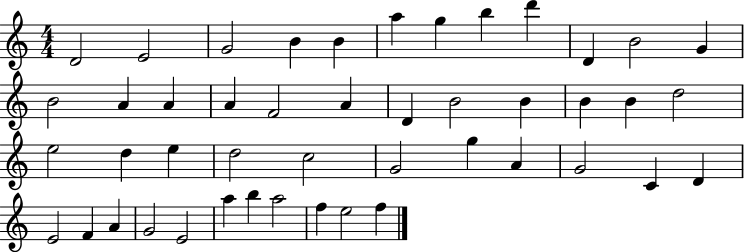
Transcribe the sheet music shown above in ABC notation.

X:1
T:
M:4/4
L:1/8
K:C
D4 E4 | G4 B2 B2 | a2 g2 b2 d'2 | D2 B4 G2 |
B4 A2 A2 | A2 F4 A2 | D2 B4 B2 | B2 B2 d4 |
e4 d2 e2 | d4 c4 | G4 g2 A2 | G4 C2 D2 |
E4 F2 A2 | G4 E4 | a2 b2 a4 | f2 e4 f2 |]